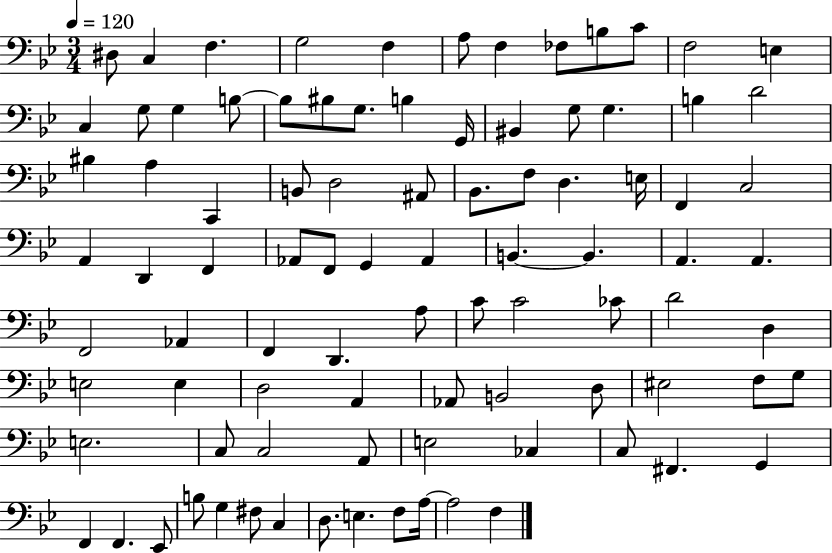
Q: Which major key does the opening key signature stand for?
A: Bb major